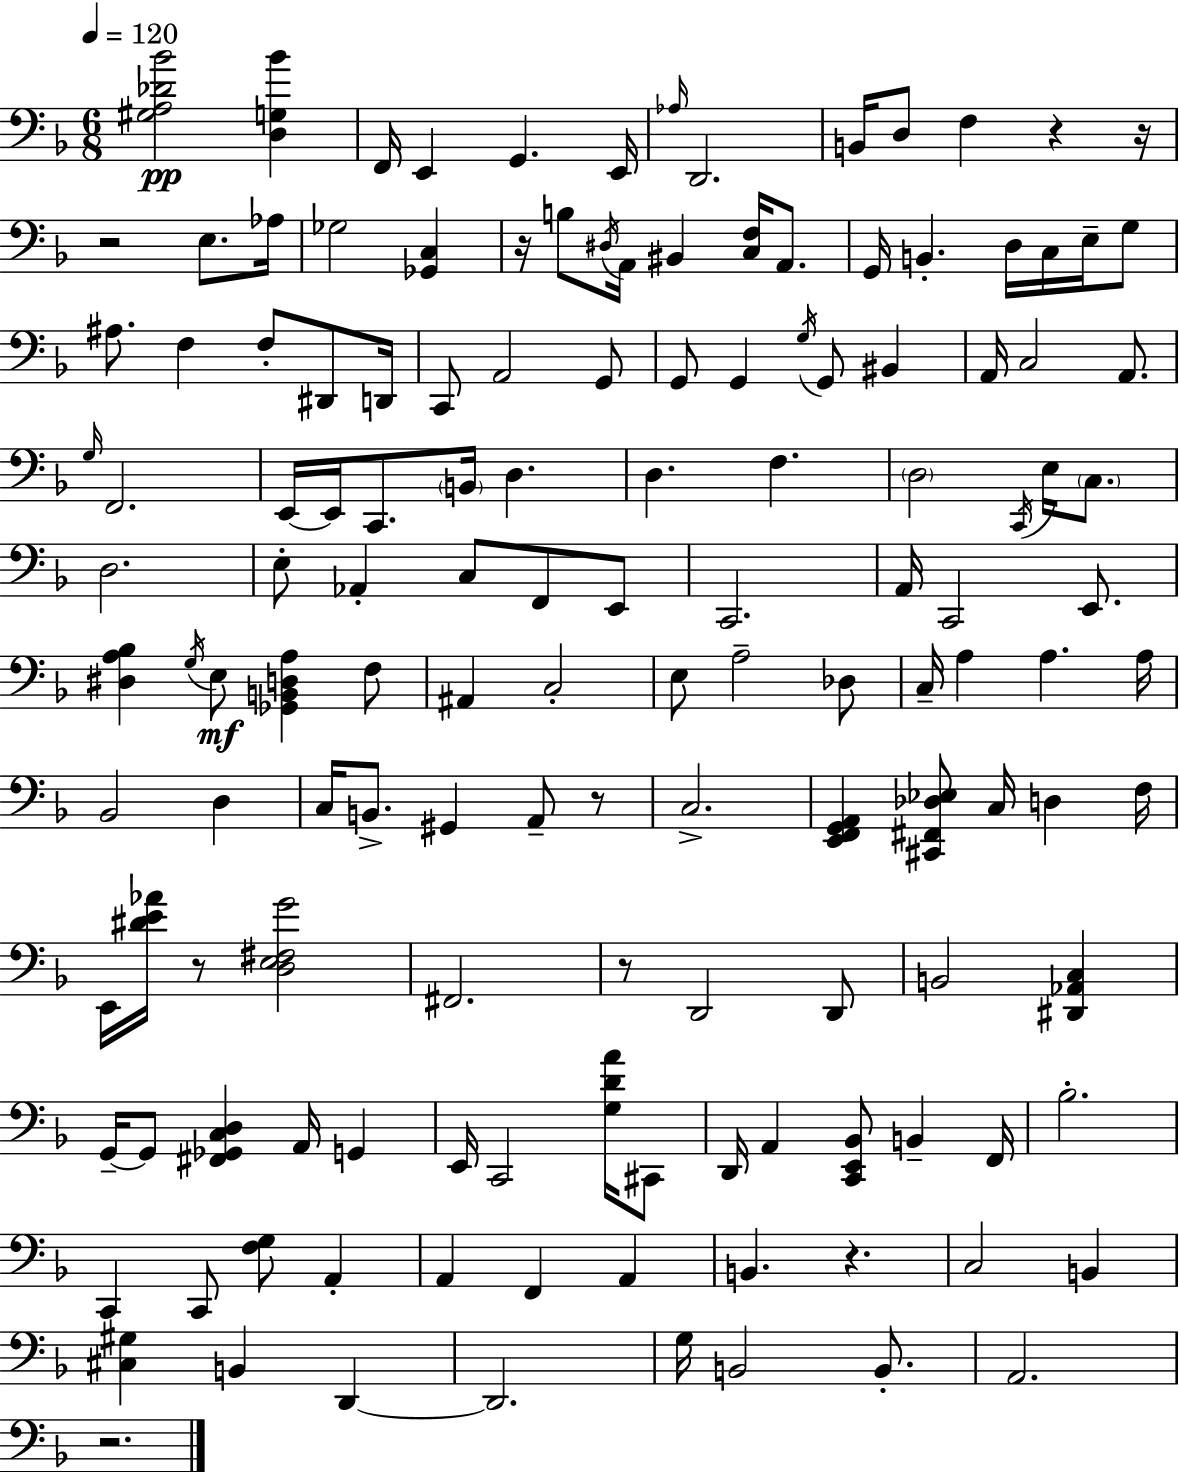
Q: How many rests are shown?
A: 9